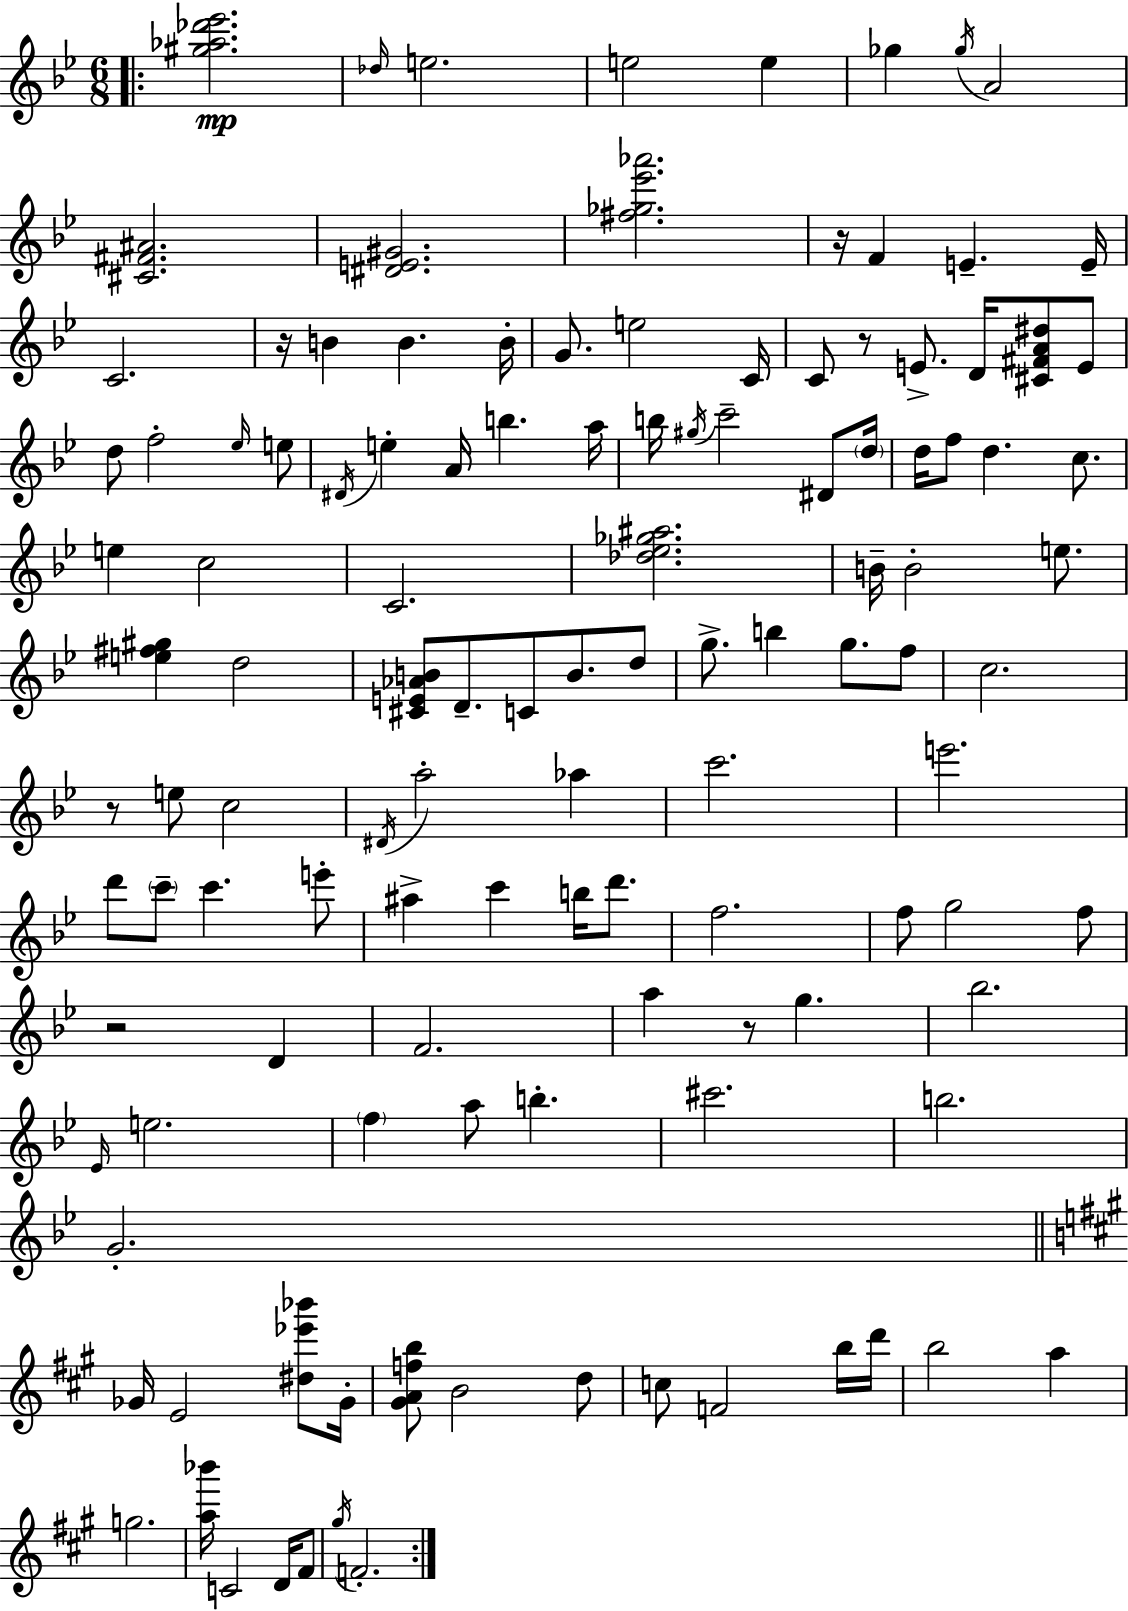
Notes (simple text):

[G#5,Ab5,Db6,Eb6]/h. {Db5/s} E5/h. E5/h E5/q Gb5/q {Gb5/s} A4/h [C#4,F#4,A#4]/h. [D#4,E4,G#4]/h. [F#5,Gb5,Eb6,Ab6]/h. R/s F4/q E4/q. E4/s C4/h. R/s B4/q B4/q. B4/s G4/e. E5/h C4/s C4/e R/e E4/e. D4/s [C#4,F#4,A4,D#5]/e E4/e D5/e F5/h {Eb5/s} E5/e {D#4/s} E5/q A4/s B5/q. A5/s B5/s {G#5/s} C6/h D#4/e D5/s D5/s F5/e D5/q. C5/e. E5/q C5/h C4/h. [Db5,Eb5,Gb5,A#5]/h. B4/s B4/h E5/e. [E5,F#5,G#5]/q D5/h [C#4,E4,Ab4,B4]/e D4/e. C4/e B4/e. D5/e G5/e. B5/q G5/e. F5/e C5/h. R/e E5/e C5/h {D#4/s} A5/h Ab5/q C6/h. E6/h. D6/e C6/e C6/q. E6/e A#5/q C6/q B5/s D6/e. F5/h. F5/e G5/h F5/e R/h D4/q F4/h. A5/q R/e G5/q. Bb5/h. {Eb4/s} E5/h. F5/q A5/e B5/q. C#6/h. B5/h. G4/h. Gb4/s E4/h [D#5,Eb6,Bb6]/e Gb4/s [G#4,A4,F5,B5]/e B4/h D5/e C5/e F4/h B5/s D6/s B5/h A5/q G5/h. [A5,Bb6]/s C4/h D4/s F#4/e {G#5/s} F4/h.